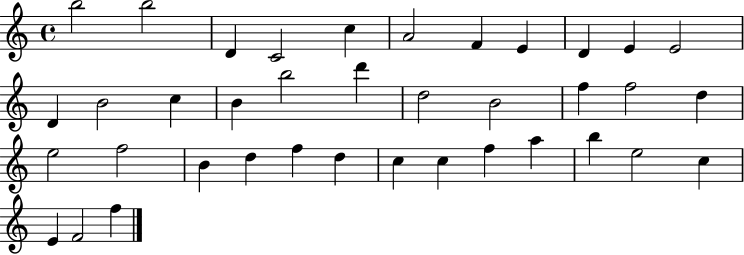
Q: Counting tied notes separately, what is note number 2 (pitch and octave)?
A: B5